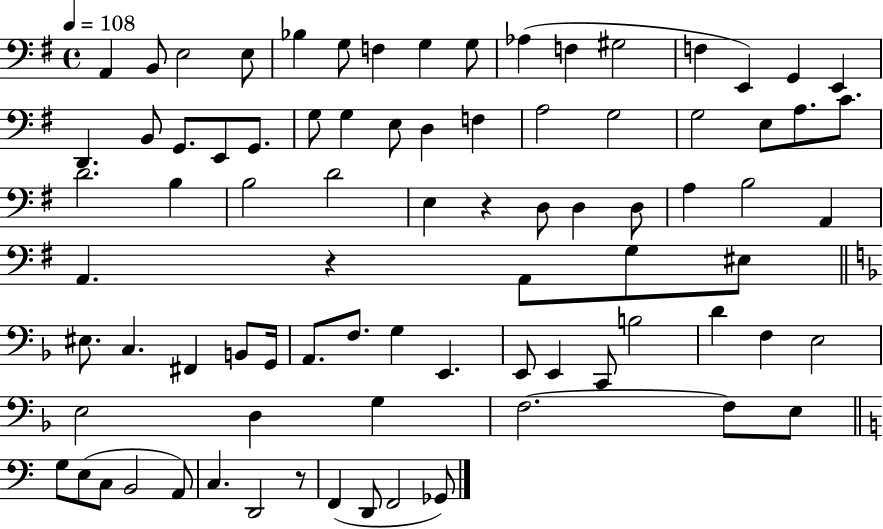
{
  \clef bass
  \time 4/4
  \defaultTimeSignature
  \key g \major
  \tempo 4 = 108
  a,4 b,8 e2 e8 | bes4 g8 f4 g4 g8 | aes4( f4 gis2 | f4 e,4) g,4 e,4 | \break d,4. b,8 g,8. e,8 g,8. | g8 g4 e8 d4 f4 | a2 g2 | g2 e8 a8. c'8. | \break d'2. b4 | b2 d'2 | e4 r4 d8 d4 d8 | a4 b2 a,4 | \break a,4. r4 a,8 g8 eis8 | \bar "||" \break \key d \minor eis8. c4. fis,4 b,8 g,16 | a,8. f8. g4 e,4. | e,8 e,4 c,8 b2 | d'4 f4 e2 | \break e2 d4 g4 | f2.~ f8 e8 | \bar "||" \break \key a \minor g8 e8( c8 b,2 a,8) | c4. d,2 r8 | f,4( d,8 f,2 ges,8) | \bar "|."
}